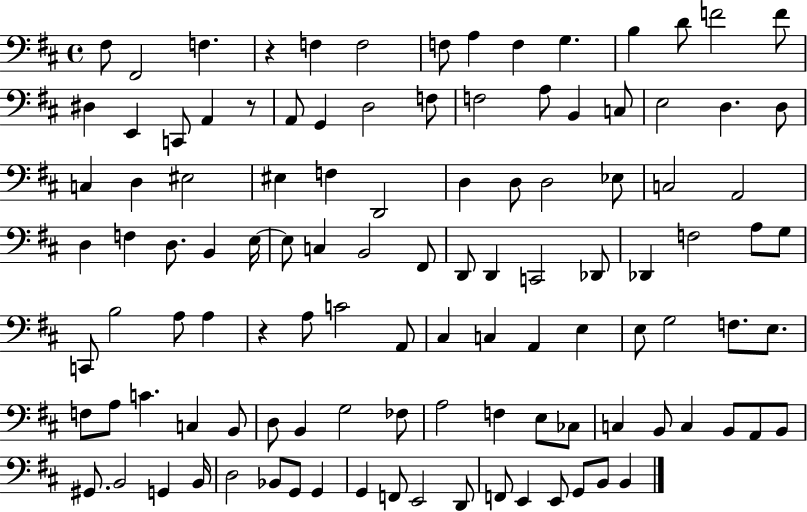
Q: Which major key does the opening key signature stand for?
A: D major